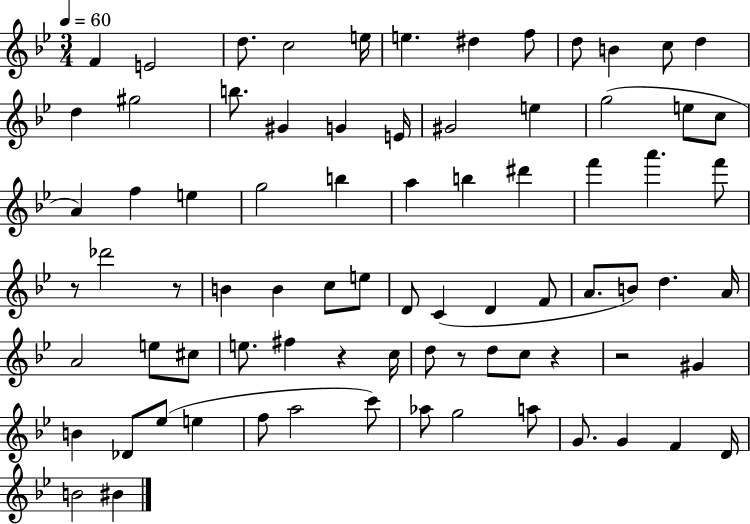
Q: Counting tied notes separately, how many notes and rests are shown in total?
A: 79